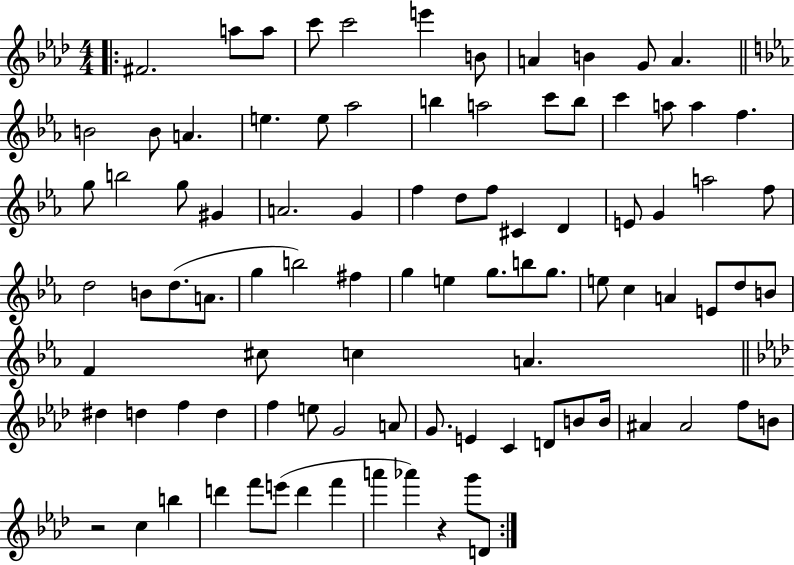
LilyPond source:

{
  \clef treble
  \numericTimeSignature
  \time 4/4
  \key aes \major
  \repeat volta 2 { \bar ".|:" fis'2. a''8 a''8 | c'''8 c'''2 e'''4 b'8 | a'4 b'4 g'8 a'4. | \bar "||" \break \key ees \major b'2 b'8 a'4. | e''4. e''8 aes''2 | b''4 a''2 c'''8 b''8 | c'''4 a''8 a''4 f''4. | \break g''8 b''2 g''8 gis'4 | a'2. g'4 | f''4 d''8 f''8 cis'4 d'4 | e'8 g'4 a''2 f''8 | \break d''2 b'8 d''8.( a'8. | g''4 b''2) fis''4 | g''4 e''4 g''8. b''8 g''8. | e''8 c''4 a'4 e'8 d''8 b'8 | \break f'4 cis''8 c''4 a'4. | \bar "||" \break \key aes \major dis''4 d''4 f''4 d''4 | f''4 e''8 g'2 a'8 | g'8. e'4 c'4 d'8 b'8 b'16 | ais'4 ais'2 f''8 b'8 | \break r2 c''4 b''4 | d'''4 f'''8 e'''8( d'''4 f'''4 | a'''4 aes'''4) r4 g'''8 d'8 | }
}